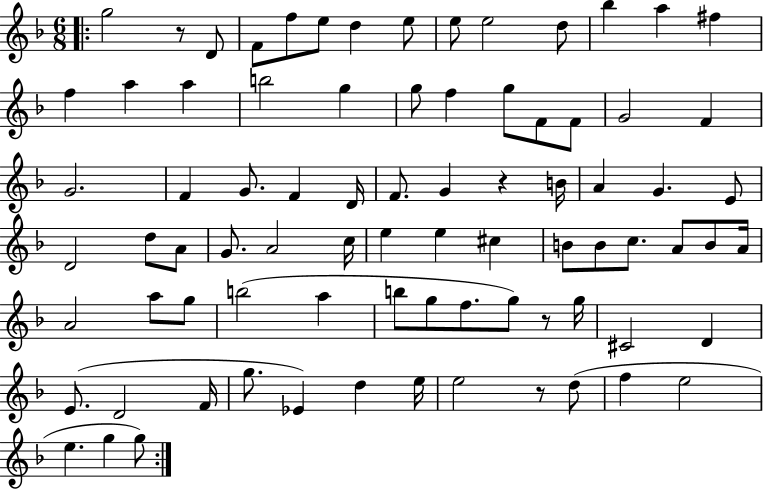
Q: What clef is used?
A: treble